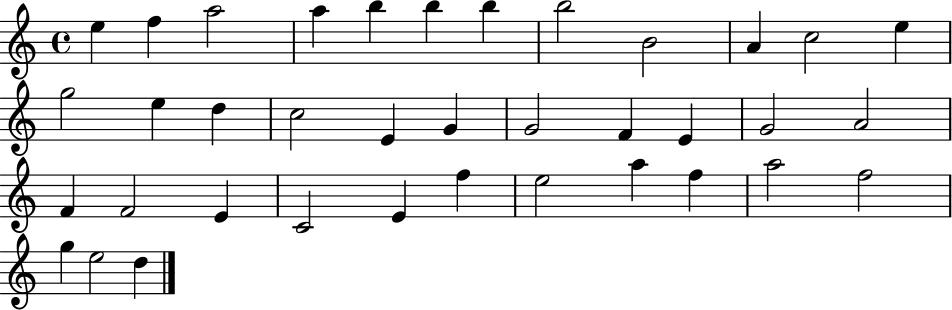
E5/q F5/q A5/h A5/q B5/q B5/q B5/q B5/h B4/h A4/q C5/h E5/q G5/h E5/q D5/q C5/h E4/q G4/q G4/h F4/q E4/q G4/h A4/h F4/q F4/h E4/q C4/h E4/q F5/q E5/h A5/q F5/q A5/h F5/h G5/q E5/h D5/q